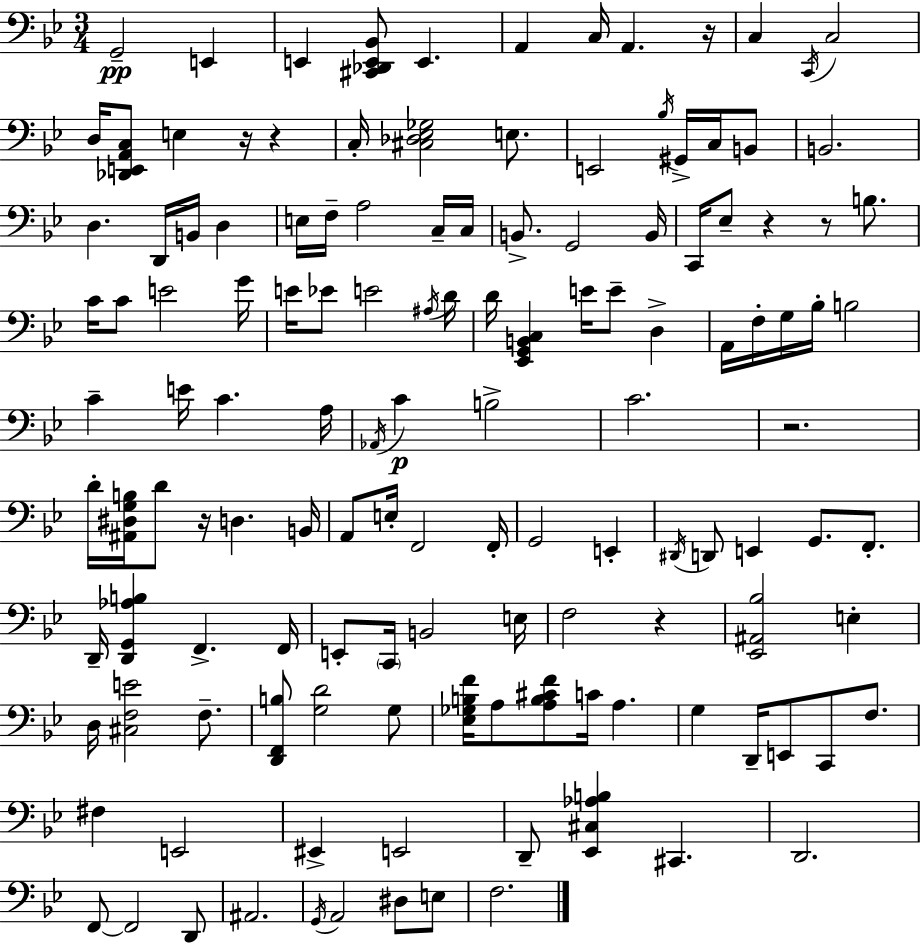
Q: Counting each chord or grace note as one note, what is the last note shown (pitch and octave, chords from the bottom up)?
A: F3